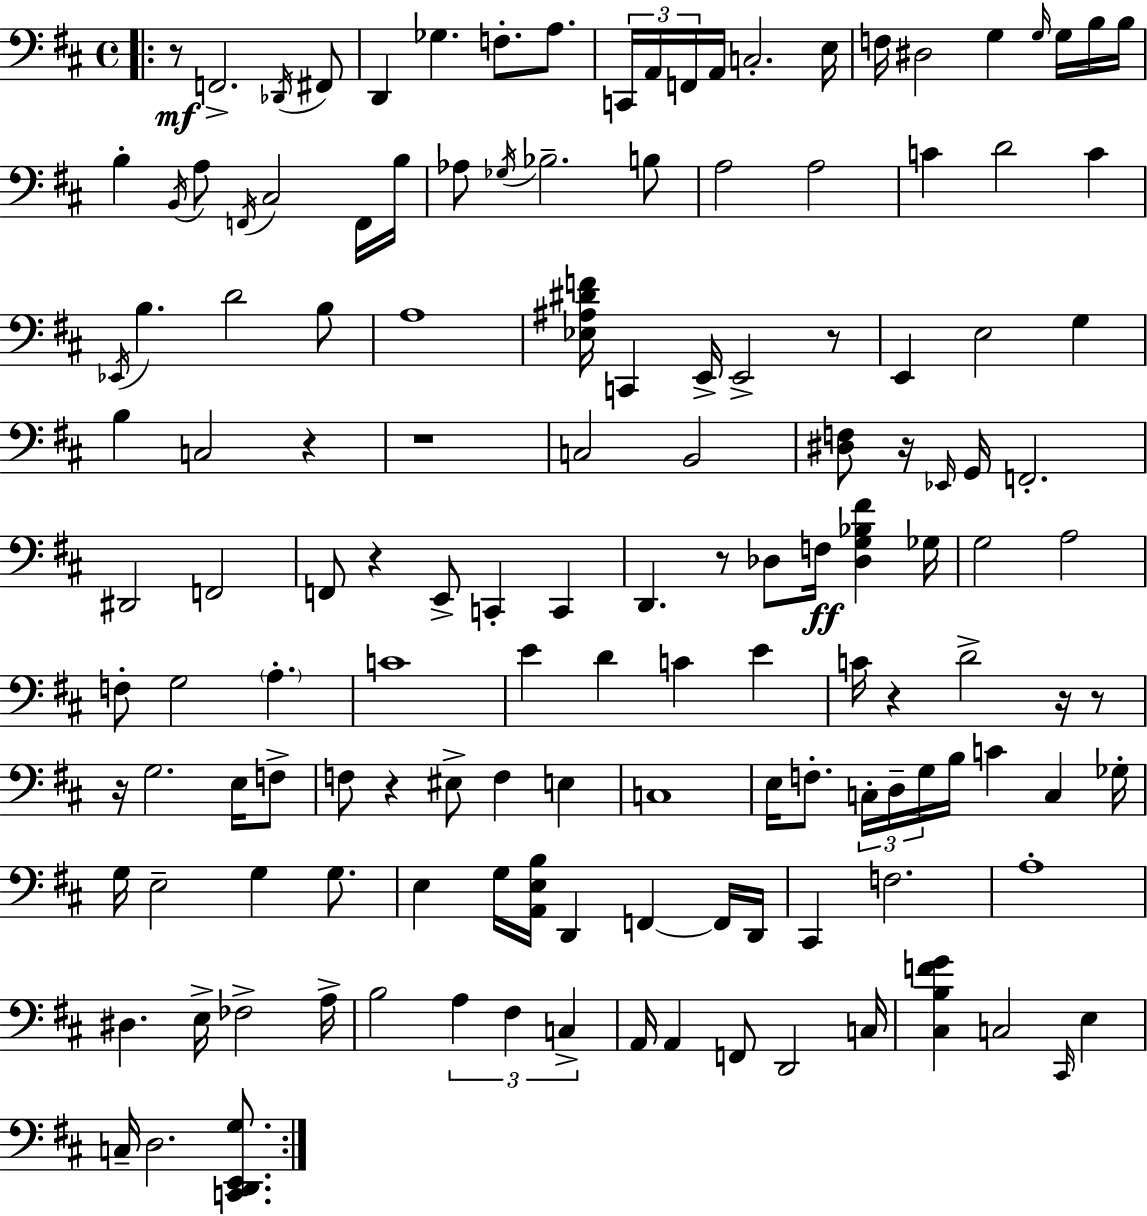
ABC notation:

X:1
T:
M:C
L:1/8
K:D clef=bass
|: !mf!z !accent!=F,,6 {/_D,,/2} ^F,, | D,,2 _G,3 .=F,3/2 A,3/2 | (3=C,,/2 A,,/2 =F,,/2 A,,/2 .=C,6 E,/2 | =F,/2 ^D,4 G,2 {G,/2} G,/2 B,/2 B,/2 |
.B,2 {/B,,/2} A, {/=F,,/2} C,4 =F,,/2 B,/2 | _A, {/_G,/2} !tenuto!_B,6 =B, | A,4 A,4 | =C2 D4 =C2 |
{/_E,,/2} B,3 D4 B, | A,8 | [_E,^A,^D=F]/2 =C,,2 !accent!=E,,/2 !accent!=E,,4 z | E,,2 E,4 G,2 |
B,2 =C,4 z2 | z8 | =C,4 B,,4 | [^D,=F,] z/2 {_E,,/2} G,,/2 .=F,,6 |
^D,,4 =F,,4 | =F,, z2 !accent!E,, .=C,,2 =C,,2 | D,,3 z _D, !ff!=F,/2 [_D,G,_B,^F]2 _G,/2 | G,4 A,4 |
.=F, G,4 .A,3 | =C8 | E2 D2 =C2 E2 | =C/2 z2 !accent!D4 z/2 z |
z/2 G,6 E,/2 !accent!=F, | =F, z2 !accent!^E, =F,2 =E,2 | =C,8 | E,/2 .=F,3/2 (3.=C,/2 !tenuto!D,/2 G,/2 B,/2 =C2 =C,2 ._G,/2 |
G,/2 !tenuto!E,4 G,2 G,3/2 | E,2 G,/2 [A,,E,B,]/2 D,,2 =F,,2- =F,,/2 D,,/2 | C,,2 =F,6 | .A,8 |
^D,3 !accent!E,/2 !accent!_F,4 !accent!A,/2 | B,4 (3A,2 F,2 !accent!=C,2 | A,,/2 A,,2 =F,, D,,4 =C,/2 | [C,B,=FG]2 =C,4 {^C,,/2} E,2 |
!tenuto!=C,/2 D,6 [=C,,D,,E,,G,]3/2 :|